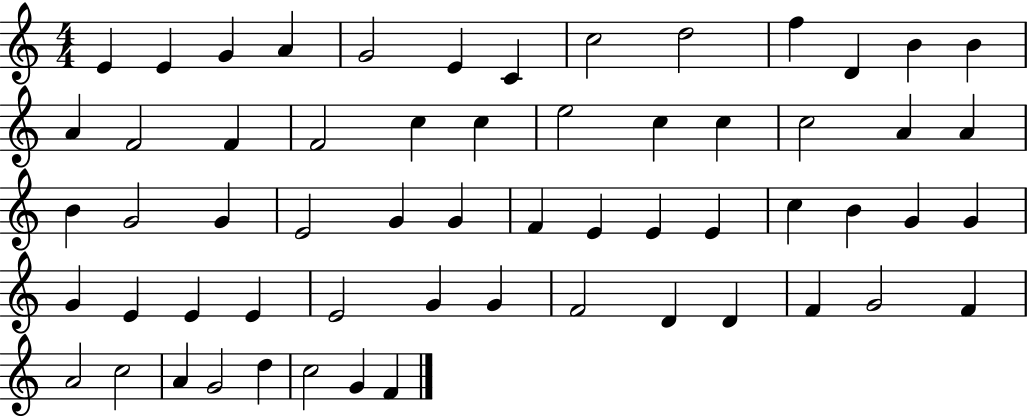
X:1
T:
M:4/4
L:1/8
K:C
E2 E2 G2 A2 | G4 E2 C2 | c4 d4 | f2 D2 B2 B2 |
A2 F4 F2 | F4 c2 c2 | e4 c2 c2 | c4 A2 A2 |
B2 G4 G2 | E4 G2 G2 | F2 E2 E2 E2 | c2 B2 G2 G2 |
G2 E2 E2 E2 | E4 G2 G2 | F4 D2 D2 | F2 G4 F2 |
A4 c4 | A2 G4 d2 | c4 G2 F2 |]